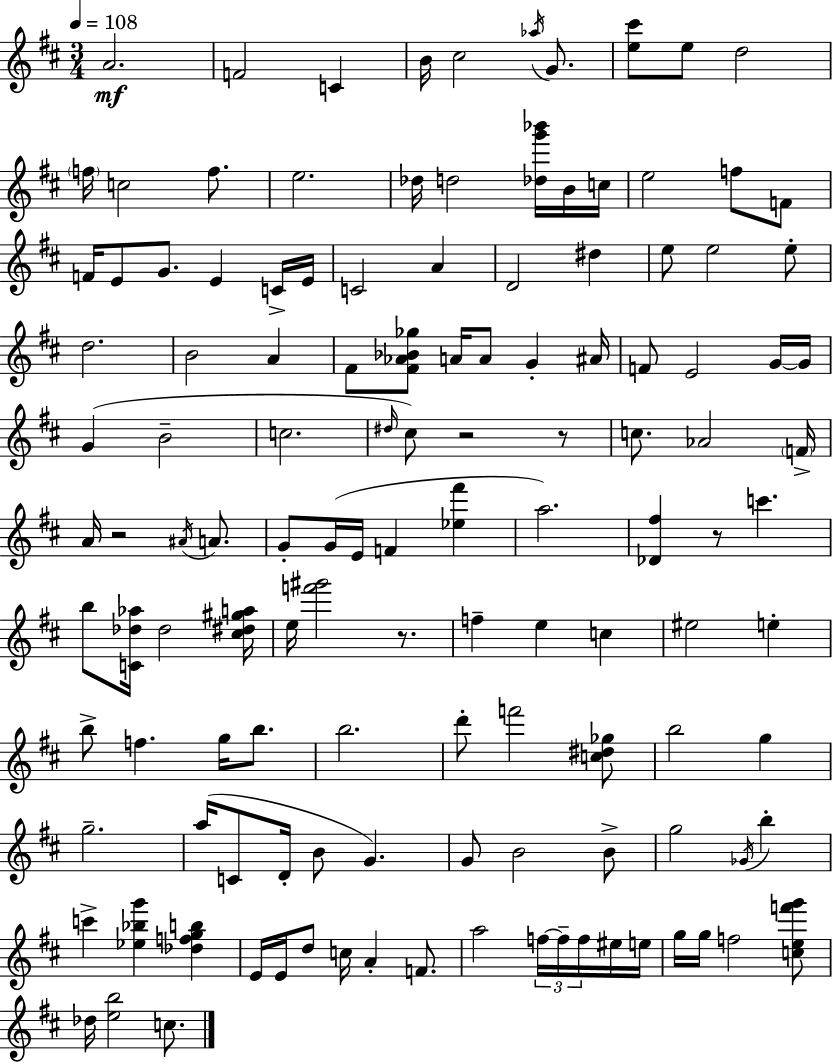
{
  \clef treble
  \numericTimeSignature
  \time 3/4
  \key d \major
  \tempo 4 = 108
  a'2.\mf | f'2 c'4 | b'16 cis''2 \acciaccatura { aes''16 } g'8. | <e'' cis'''>8 e''8 d''2 | \break \parenthesize f''16 c''2 f''8. | e''2. | des''16 d''2 <des'' g''' bes'''>16 b'16 c''16 | e''2 f''8 f'8 | \break f'16 e'8 g'8. e'4 c'16-> e'16 | c'2 a'4 | d'2 dis''4 | e''8 e''2 e''8-. | \break d''2. | b'2 a'4 | fis'8 <fis' aes' bes' ges''>8 a'16 a'8 g'4-. ais'16 | f'8 e'2 g'16~ g'16 | \break g'4( b'2-- | c''2. | \grace { dis''16 }) cis''8 r2 r8 | c''8. aes'2 \parenthesize f'16-> | \break a'16 r2 \acciaccatura { ais'16 } a'8. | g'8-. g'16( e'16 f'4 <ees'' fis'''>4 | a''2.) | <des' fis''>4 r8 c'''4. | \break b''8 <c' des'' aes''>16 des''2 <cis'' dis'' gis'' a''>16 | e''16 <f''' gis'''>2 r8. | f''4-- e''4 c''4 | eis''2 e''4-. | \break b''8-> f''4. g''16 b''8. | b''2. | d'''8-. f'''2 <c'' dis'' ges''>8 | b''2 g''4 | \break g''2.-- | a''16( c'8 d'16-. b'8 g'4.) | g'8 b'2 b'8-> | g''2 \acciaccatura { ges'16 } b''4-. | \break c'''4-> <ees'' bes'' g'''>4 <des'' f'' g'' b''>4 | e'16 e'16 d''8 c''16 a'4-. f'8. | a''2 \tuplet 3/2 { f''16~ f''16-- f''16 } eis''16 e''16 | g''16 g''16 f''2 <c'' e'' f''' g'''>8 | \break des''16 <e'' b''>2 c''8. | \bar "|."
}